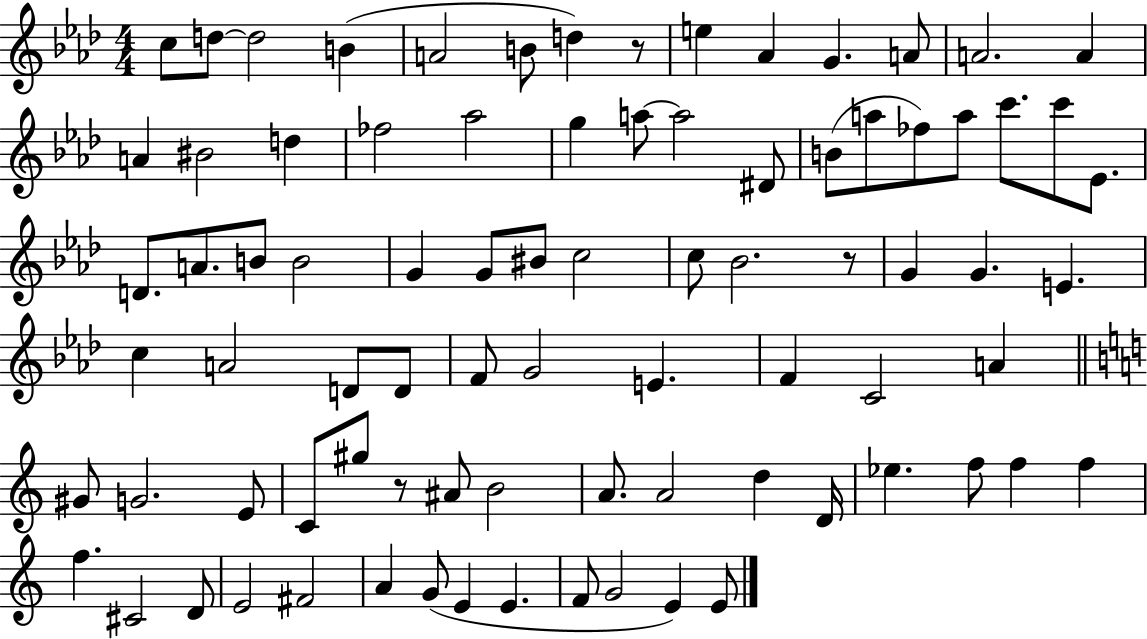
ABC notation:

X:1
T:
M:4/4
L:1/8
K:Ab
c =d- =d4 (=B2 | =A4 =B =d2) z | =e2 A2 G3 =A | =A6 =A2 |
=A2 ^B4 =d2 | _f4 a4 | g2 =a- =a4 ^D | (=B =a _f) =a c'3/2 c' E3/2 |
=D3/2 =A3/2 =B =B4 | G2 G ^B c4 | c B6 z | G2 G3 =E3 |
c2 =A4 =D =D | F G4 =E3 | F2 C4 =A2 ||
K:Am
^G =G6 E | C ^g z ^A B4 | A3/2 A4 d2 D/2 | _e3 f f2 f2 |
f3 ^C4 D | E4 ^F4 | A2 (G E2 E3 | F G4 E2) E |]